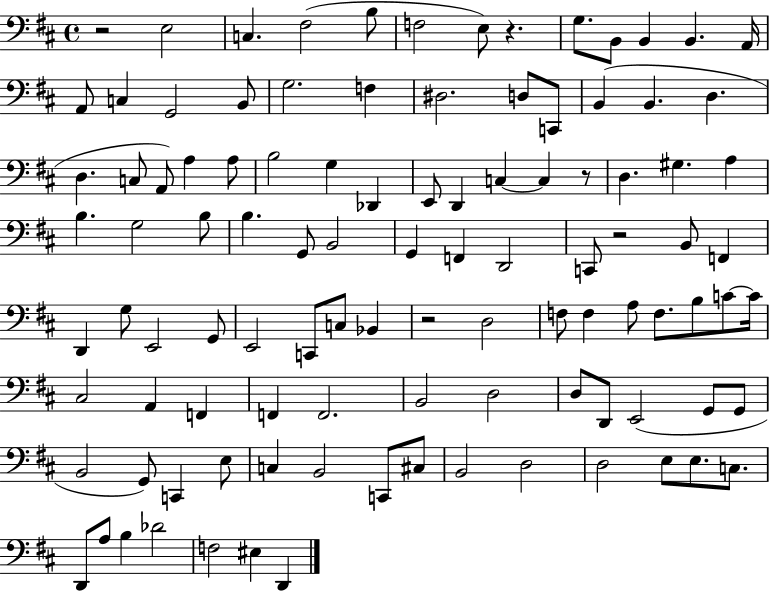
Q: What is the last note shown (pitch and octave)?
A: D2